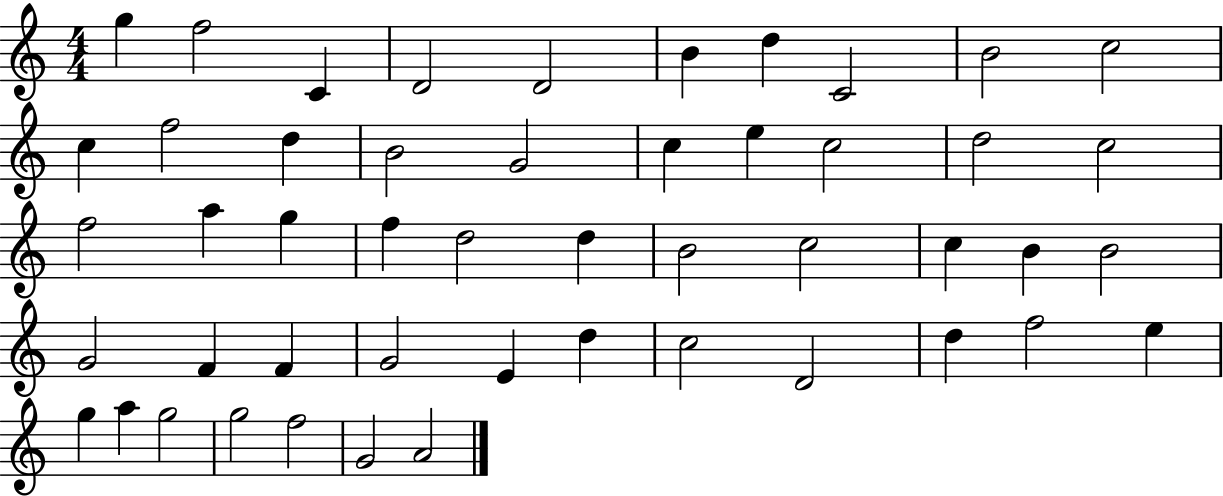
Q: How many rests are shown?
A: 0